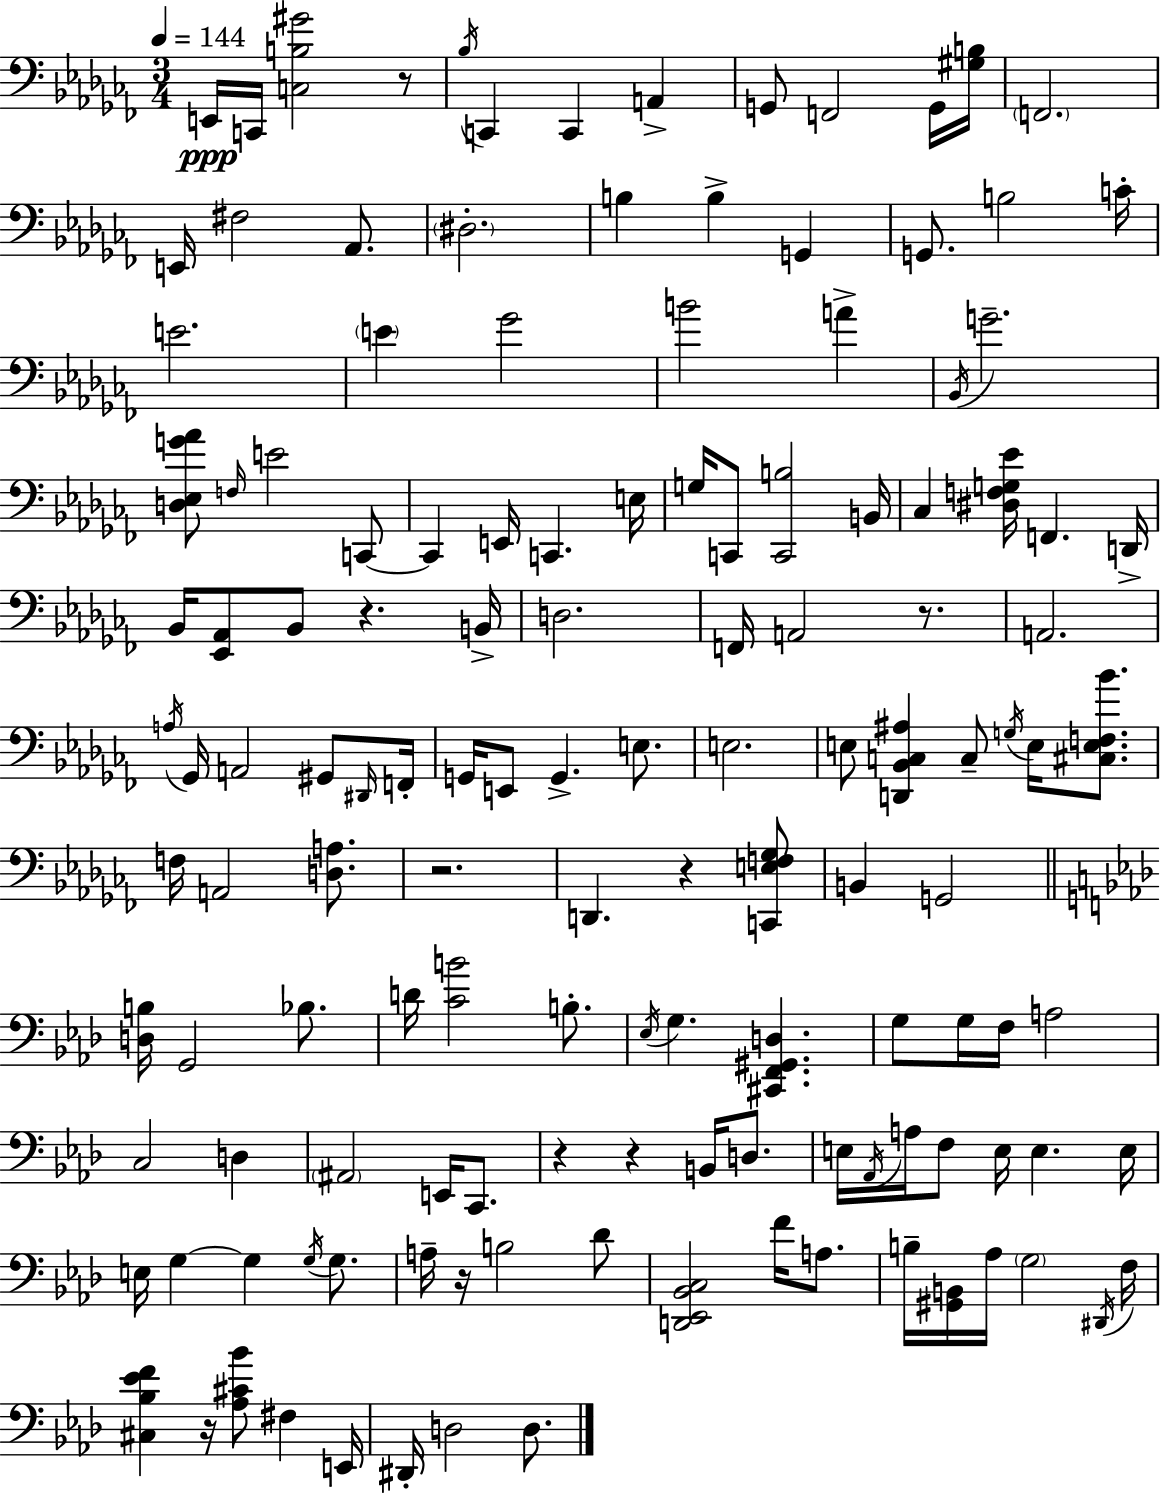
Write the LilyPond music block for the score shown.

{
  \clef bass
  \numericTimeSignature
  \time 3/4
  \key aes \minor
  \tempo 4 = 144
  e,16\ppp c,16 <c b gis'>2 r8 | \acciaccatura { bes16 } c,4 c,4 a,4-> | g,8 f,2 g,16 <gis b>16 | \parenthesize f,2. | \break e,16 fis2 aes,8. | \parenthesize dis2.-. | b4 b4-> g,4 | g,8. b2 c'16-. | \break e'2. | \parenthesize e'4 ges'2 | b'2 a'4-> | \acciaccatura { bes,16 } g'2.-- | \break <d ees g' aes'>8 \grace { f16 } e'2 c,8~ | c,4 e,16 c,4. e16 | g16 c,8 <c, b>2 b,16 | ces4 <dis f g ees'>16 f,4. d,16-> | \break bes,16 <ees, aes,>8 bes,8 r4. b,16-> | d2. | f,16 a,2 r8. | a,2. | \break \acciaccatura { a16 } ges,16 a,2 gis,8 \grace { dis,16 } f,16-. | g,16 e,8 g,4.-> e8. | e2. | e8 <d, bes, c ais>4 c8-- \acciaccatura { g16 } e16 <cis e f bes'>8. | \break f16 a,2 <d a>8. | r2. | d,4. r4 <c, e f ges>8 | b,4 g,2 | \break \bar "||" \break \key f \minor <d b>16 g,2 bes8. | d'16 <c' b'>2 b8.-. | \acciaccatura { ees16 } g4. <cis, f, gis, d>4. | g8 g16 f16 a2 | \break c2 d4 | \parenthesize ais,2 e,16 c,8. | r4 r4 b,16 d8. | e16 \acciaccatura { aes,16 } a16 f8 e16 e4. e16 | \break e16 g4~ g4 \acciaccatura { g16 } g8. | a16-- r16 b2 des'8 | <d, ees, bes, c>2 f'16 a8. | b16-- <gis, b,>16 aes16 \parenthesize g2 \acciaccatura { dis,16 } f16 | \break <cis bes ees' f'>4 r16 <aes cis' bes'>8 fis4 e,16 | dis,16-. d2 d8. | \bar "|."
}